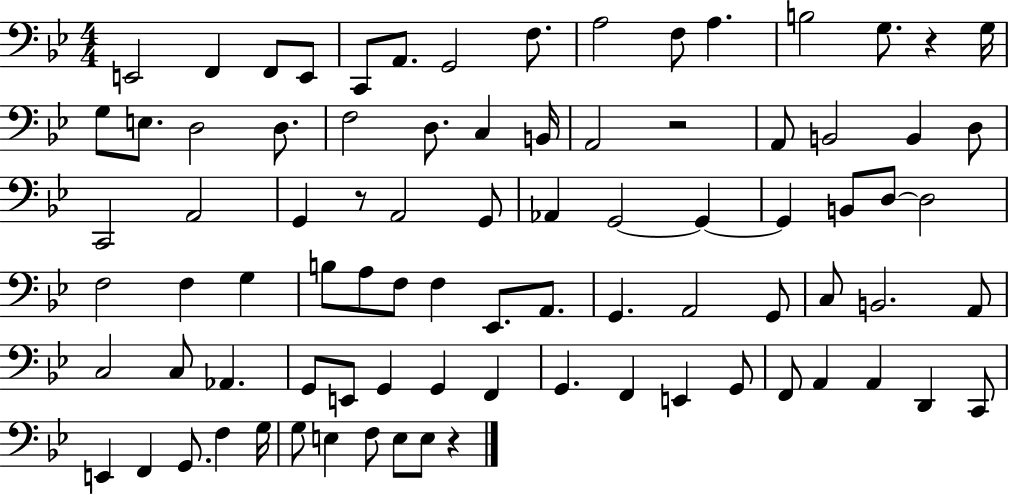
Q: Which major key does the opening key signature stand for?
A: Bb major